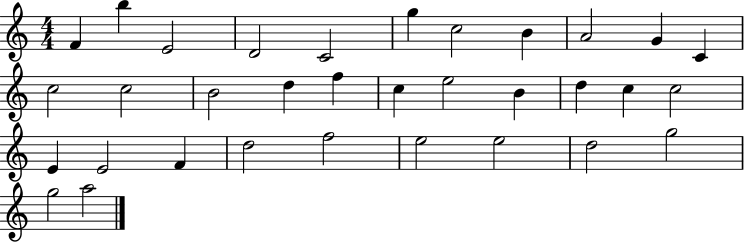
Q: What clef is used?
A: treble